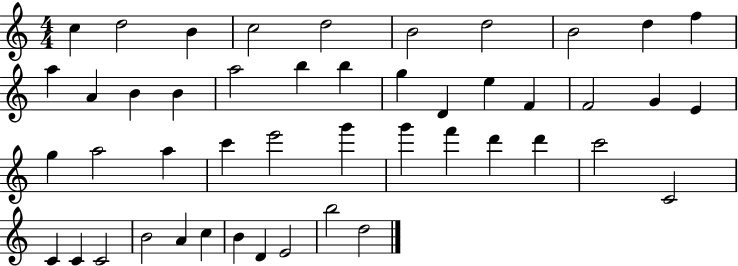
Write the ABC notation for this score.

X:1
T:
M:4/4
L:1/8
K:C
c2 d4 B2 | c4 d4 | B4 d4 | B4 d2 f2 |
a2 A2 B2 B2 | a4 b2 b2 | g2 D2 e2 F2 | F4 G2 E2 |
g2 a4 a2 | c'2 e'4 g'2 | g'2 f'2 d'2 d'2 | c'4 C4 |
C2 C2 C4 | B4 A2 c2 | B2 D2 E4 | b4 d4 |]